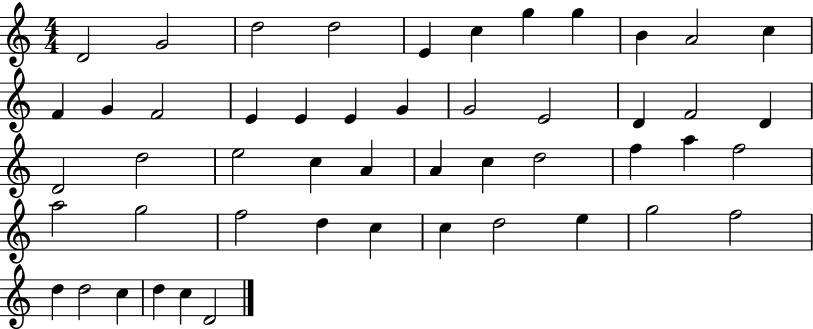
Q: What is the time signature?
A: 4/4